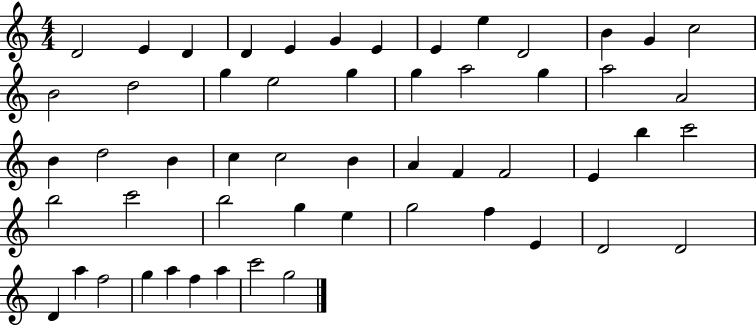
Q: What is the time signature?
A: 4/4